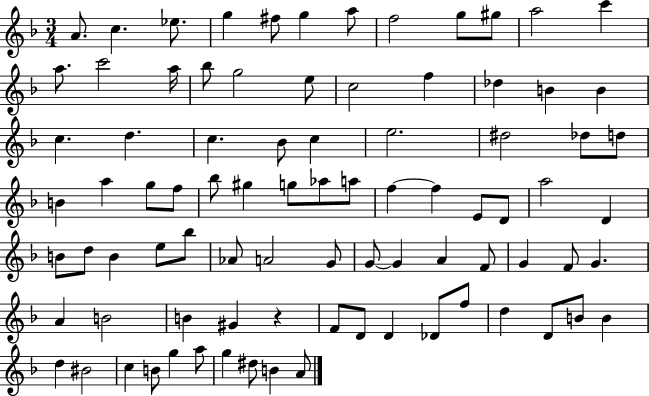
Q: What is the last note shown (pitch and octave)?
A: A4